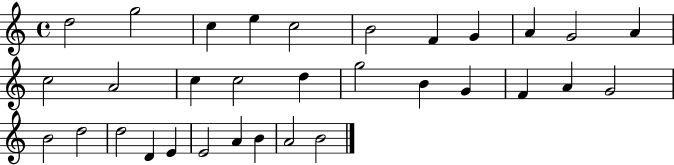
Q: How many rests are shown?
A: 0